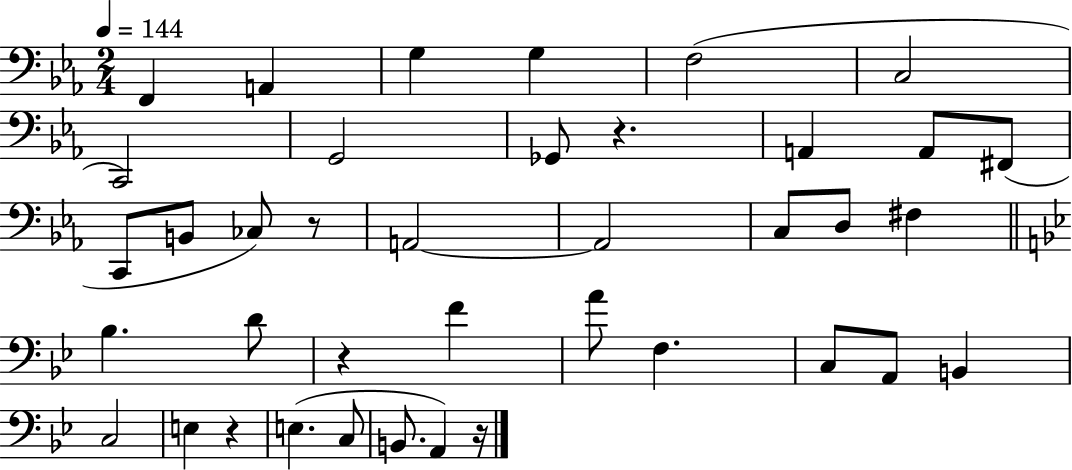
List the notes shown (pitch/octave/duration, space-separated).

F2/q A2/q G3/q G3/q F3/h C3/h C2/h G2/h Gb2/e R/q. A2/q A2/e F#2/e C2/e B2/e Cb3/e R/e A2/h A2/h C3/e D3/e F#3/q Bb3/q. D4/e R/q F4/q A4/e F3/q. C3/e A2/e B2/q C3/h E3/q R/q E3/q. C3/e B2/e. A2/q R/s